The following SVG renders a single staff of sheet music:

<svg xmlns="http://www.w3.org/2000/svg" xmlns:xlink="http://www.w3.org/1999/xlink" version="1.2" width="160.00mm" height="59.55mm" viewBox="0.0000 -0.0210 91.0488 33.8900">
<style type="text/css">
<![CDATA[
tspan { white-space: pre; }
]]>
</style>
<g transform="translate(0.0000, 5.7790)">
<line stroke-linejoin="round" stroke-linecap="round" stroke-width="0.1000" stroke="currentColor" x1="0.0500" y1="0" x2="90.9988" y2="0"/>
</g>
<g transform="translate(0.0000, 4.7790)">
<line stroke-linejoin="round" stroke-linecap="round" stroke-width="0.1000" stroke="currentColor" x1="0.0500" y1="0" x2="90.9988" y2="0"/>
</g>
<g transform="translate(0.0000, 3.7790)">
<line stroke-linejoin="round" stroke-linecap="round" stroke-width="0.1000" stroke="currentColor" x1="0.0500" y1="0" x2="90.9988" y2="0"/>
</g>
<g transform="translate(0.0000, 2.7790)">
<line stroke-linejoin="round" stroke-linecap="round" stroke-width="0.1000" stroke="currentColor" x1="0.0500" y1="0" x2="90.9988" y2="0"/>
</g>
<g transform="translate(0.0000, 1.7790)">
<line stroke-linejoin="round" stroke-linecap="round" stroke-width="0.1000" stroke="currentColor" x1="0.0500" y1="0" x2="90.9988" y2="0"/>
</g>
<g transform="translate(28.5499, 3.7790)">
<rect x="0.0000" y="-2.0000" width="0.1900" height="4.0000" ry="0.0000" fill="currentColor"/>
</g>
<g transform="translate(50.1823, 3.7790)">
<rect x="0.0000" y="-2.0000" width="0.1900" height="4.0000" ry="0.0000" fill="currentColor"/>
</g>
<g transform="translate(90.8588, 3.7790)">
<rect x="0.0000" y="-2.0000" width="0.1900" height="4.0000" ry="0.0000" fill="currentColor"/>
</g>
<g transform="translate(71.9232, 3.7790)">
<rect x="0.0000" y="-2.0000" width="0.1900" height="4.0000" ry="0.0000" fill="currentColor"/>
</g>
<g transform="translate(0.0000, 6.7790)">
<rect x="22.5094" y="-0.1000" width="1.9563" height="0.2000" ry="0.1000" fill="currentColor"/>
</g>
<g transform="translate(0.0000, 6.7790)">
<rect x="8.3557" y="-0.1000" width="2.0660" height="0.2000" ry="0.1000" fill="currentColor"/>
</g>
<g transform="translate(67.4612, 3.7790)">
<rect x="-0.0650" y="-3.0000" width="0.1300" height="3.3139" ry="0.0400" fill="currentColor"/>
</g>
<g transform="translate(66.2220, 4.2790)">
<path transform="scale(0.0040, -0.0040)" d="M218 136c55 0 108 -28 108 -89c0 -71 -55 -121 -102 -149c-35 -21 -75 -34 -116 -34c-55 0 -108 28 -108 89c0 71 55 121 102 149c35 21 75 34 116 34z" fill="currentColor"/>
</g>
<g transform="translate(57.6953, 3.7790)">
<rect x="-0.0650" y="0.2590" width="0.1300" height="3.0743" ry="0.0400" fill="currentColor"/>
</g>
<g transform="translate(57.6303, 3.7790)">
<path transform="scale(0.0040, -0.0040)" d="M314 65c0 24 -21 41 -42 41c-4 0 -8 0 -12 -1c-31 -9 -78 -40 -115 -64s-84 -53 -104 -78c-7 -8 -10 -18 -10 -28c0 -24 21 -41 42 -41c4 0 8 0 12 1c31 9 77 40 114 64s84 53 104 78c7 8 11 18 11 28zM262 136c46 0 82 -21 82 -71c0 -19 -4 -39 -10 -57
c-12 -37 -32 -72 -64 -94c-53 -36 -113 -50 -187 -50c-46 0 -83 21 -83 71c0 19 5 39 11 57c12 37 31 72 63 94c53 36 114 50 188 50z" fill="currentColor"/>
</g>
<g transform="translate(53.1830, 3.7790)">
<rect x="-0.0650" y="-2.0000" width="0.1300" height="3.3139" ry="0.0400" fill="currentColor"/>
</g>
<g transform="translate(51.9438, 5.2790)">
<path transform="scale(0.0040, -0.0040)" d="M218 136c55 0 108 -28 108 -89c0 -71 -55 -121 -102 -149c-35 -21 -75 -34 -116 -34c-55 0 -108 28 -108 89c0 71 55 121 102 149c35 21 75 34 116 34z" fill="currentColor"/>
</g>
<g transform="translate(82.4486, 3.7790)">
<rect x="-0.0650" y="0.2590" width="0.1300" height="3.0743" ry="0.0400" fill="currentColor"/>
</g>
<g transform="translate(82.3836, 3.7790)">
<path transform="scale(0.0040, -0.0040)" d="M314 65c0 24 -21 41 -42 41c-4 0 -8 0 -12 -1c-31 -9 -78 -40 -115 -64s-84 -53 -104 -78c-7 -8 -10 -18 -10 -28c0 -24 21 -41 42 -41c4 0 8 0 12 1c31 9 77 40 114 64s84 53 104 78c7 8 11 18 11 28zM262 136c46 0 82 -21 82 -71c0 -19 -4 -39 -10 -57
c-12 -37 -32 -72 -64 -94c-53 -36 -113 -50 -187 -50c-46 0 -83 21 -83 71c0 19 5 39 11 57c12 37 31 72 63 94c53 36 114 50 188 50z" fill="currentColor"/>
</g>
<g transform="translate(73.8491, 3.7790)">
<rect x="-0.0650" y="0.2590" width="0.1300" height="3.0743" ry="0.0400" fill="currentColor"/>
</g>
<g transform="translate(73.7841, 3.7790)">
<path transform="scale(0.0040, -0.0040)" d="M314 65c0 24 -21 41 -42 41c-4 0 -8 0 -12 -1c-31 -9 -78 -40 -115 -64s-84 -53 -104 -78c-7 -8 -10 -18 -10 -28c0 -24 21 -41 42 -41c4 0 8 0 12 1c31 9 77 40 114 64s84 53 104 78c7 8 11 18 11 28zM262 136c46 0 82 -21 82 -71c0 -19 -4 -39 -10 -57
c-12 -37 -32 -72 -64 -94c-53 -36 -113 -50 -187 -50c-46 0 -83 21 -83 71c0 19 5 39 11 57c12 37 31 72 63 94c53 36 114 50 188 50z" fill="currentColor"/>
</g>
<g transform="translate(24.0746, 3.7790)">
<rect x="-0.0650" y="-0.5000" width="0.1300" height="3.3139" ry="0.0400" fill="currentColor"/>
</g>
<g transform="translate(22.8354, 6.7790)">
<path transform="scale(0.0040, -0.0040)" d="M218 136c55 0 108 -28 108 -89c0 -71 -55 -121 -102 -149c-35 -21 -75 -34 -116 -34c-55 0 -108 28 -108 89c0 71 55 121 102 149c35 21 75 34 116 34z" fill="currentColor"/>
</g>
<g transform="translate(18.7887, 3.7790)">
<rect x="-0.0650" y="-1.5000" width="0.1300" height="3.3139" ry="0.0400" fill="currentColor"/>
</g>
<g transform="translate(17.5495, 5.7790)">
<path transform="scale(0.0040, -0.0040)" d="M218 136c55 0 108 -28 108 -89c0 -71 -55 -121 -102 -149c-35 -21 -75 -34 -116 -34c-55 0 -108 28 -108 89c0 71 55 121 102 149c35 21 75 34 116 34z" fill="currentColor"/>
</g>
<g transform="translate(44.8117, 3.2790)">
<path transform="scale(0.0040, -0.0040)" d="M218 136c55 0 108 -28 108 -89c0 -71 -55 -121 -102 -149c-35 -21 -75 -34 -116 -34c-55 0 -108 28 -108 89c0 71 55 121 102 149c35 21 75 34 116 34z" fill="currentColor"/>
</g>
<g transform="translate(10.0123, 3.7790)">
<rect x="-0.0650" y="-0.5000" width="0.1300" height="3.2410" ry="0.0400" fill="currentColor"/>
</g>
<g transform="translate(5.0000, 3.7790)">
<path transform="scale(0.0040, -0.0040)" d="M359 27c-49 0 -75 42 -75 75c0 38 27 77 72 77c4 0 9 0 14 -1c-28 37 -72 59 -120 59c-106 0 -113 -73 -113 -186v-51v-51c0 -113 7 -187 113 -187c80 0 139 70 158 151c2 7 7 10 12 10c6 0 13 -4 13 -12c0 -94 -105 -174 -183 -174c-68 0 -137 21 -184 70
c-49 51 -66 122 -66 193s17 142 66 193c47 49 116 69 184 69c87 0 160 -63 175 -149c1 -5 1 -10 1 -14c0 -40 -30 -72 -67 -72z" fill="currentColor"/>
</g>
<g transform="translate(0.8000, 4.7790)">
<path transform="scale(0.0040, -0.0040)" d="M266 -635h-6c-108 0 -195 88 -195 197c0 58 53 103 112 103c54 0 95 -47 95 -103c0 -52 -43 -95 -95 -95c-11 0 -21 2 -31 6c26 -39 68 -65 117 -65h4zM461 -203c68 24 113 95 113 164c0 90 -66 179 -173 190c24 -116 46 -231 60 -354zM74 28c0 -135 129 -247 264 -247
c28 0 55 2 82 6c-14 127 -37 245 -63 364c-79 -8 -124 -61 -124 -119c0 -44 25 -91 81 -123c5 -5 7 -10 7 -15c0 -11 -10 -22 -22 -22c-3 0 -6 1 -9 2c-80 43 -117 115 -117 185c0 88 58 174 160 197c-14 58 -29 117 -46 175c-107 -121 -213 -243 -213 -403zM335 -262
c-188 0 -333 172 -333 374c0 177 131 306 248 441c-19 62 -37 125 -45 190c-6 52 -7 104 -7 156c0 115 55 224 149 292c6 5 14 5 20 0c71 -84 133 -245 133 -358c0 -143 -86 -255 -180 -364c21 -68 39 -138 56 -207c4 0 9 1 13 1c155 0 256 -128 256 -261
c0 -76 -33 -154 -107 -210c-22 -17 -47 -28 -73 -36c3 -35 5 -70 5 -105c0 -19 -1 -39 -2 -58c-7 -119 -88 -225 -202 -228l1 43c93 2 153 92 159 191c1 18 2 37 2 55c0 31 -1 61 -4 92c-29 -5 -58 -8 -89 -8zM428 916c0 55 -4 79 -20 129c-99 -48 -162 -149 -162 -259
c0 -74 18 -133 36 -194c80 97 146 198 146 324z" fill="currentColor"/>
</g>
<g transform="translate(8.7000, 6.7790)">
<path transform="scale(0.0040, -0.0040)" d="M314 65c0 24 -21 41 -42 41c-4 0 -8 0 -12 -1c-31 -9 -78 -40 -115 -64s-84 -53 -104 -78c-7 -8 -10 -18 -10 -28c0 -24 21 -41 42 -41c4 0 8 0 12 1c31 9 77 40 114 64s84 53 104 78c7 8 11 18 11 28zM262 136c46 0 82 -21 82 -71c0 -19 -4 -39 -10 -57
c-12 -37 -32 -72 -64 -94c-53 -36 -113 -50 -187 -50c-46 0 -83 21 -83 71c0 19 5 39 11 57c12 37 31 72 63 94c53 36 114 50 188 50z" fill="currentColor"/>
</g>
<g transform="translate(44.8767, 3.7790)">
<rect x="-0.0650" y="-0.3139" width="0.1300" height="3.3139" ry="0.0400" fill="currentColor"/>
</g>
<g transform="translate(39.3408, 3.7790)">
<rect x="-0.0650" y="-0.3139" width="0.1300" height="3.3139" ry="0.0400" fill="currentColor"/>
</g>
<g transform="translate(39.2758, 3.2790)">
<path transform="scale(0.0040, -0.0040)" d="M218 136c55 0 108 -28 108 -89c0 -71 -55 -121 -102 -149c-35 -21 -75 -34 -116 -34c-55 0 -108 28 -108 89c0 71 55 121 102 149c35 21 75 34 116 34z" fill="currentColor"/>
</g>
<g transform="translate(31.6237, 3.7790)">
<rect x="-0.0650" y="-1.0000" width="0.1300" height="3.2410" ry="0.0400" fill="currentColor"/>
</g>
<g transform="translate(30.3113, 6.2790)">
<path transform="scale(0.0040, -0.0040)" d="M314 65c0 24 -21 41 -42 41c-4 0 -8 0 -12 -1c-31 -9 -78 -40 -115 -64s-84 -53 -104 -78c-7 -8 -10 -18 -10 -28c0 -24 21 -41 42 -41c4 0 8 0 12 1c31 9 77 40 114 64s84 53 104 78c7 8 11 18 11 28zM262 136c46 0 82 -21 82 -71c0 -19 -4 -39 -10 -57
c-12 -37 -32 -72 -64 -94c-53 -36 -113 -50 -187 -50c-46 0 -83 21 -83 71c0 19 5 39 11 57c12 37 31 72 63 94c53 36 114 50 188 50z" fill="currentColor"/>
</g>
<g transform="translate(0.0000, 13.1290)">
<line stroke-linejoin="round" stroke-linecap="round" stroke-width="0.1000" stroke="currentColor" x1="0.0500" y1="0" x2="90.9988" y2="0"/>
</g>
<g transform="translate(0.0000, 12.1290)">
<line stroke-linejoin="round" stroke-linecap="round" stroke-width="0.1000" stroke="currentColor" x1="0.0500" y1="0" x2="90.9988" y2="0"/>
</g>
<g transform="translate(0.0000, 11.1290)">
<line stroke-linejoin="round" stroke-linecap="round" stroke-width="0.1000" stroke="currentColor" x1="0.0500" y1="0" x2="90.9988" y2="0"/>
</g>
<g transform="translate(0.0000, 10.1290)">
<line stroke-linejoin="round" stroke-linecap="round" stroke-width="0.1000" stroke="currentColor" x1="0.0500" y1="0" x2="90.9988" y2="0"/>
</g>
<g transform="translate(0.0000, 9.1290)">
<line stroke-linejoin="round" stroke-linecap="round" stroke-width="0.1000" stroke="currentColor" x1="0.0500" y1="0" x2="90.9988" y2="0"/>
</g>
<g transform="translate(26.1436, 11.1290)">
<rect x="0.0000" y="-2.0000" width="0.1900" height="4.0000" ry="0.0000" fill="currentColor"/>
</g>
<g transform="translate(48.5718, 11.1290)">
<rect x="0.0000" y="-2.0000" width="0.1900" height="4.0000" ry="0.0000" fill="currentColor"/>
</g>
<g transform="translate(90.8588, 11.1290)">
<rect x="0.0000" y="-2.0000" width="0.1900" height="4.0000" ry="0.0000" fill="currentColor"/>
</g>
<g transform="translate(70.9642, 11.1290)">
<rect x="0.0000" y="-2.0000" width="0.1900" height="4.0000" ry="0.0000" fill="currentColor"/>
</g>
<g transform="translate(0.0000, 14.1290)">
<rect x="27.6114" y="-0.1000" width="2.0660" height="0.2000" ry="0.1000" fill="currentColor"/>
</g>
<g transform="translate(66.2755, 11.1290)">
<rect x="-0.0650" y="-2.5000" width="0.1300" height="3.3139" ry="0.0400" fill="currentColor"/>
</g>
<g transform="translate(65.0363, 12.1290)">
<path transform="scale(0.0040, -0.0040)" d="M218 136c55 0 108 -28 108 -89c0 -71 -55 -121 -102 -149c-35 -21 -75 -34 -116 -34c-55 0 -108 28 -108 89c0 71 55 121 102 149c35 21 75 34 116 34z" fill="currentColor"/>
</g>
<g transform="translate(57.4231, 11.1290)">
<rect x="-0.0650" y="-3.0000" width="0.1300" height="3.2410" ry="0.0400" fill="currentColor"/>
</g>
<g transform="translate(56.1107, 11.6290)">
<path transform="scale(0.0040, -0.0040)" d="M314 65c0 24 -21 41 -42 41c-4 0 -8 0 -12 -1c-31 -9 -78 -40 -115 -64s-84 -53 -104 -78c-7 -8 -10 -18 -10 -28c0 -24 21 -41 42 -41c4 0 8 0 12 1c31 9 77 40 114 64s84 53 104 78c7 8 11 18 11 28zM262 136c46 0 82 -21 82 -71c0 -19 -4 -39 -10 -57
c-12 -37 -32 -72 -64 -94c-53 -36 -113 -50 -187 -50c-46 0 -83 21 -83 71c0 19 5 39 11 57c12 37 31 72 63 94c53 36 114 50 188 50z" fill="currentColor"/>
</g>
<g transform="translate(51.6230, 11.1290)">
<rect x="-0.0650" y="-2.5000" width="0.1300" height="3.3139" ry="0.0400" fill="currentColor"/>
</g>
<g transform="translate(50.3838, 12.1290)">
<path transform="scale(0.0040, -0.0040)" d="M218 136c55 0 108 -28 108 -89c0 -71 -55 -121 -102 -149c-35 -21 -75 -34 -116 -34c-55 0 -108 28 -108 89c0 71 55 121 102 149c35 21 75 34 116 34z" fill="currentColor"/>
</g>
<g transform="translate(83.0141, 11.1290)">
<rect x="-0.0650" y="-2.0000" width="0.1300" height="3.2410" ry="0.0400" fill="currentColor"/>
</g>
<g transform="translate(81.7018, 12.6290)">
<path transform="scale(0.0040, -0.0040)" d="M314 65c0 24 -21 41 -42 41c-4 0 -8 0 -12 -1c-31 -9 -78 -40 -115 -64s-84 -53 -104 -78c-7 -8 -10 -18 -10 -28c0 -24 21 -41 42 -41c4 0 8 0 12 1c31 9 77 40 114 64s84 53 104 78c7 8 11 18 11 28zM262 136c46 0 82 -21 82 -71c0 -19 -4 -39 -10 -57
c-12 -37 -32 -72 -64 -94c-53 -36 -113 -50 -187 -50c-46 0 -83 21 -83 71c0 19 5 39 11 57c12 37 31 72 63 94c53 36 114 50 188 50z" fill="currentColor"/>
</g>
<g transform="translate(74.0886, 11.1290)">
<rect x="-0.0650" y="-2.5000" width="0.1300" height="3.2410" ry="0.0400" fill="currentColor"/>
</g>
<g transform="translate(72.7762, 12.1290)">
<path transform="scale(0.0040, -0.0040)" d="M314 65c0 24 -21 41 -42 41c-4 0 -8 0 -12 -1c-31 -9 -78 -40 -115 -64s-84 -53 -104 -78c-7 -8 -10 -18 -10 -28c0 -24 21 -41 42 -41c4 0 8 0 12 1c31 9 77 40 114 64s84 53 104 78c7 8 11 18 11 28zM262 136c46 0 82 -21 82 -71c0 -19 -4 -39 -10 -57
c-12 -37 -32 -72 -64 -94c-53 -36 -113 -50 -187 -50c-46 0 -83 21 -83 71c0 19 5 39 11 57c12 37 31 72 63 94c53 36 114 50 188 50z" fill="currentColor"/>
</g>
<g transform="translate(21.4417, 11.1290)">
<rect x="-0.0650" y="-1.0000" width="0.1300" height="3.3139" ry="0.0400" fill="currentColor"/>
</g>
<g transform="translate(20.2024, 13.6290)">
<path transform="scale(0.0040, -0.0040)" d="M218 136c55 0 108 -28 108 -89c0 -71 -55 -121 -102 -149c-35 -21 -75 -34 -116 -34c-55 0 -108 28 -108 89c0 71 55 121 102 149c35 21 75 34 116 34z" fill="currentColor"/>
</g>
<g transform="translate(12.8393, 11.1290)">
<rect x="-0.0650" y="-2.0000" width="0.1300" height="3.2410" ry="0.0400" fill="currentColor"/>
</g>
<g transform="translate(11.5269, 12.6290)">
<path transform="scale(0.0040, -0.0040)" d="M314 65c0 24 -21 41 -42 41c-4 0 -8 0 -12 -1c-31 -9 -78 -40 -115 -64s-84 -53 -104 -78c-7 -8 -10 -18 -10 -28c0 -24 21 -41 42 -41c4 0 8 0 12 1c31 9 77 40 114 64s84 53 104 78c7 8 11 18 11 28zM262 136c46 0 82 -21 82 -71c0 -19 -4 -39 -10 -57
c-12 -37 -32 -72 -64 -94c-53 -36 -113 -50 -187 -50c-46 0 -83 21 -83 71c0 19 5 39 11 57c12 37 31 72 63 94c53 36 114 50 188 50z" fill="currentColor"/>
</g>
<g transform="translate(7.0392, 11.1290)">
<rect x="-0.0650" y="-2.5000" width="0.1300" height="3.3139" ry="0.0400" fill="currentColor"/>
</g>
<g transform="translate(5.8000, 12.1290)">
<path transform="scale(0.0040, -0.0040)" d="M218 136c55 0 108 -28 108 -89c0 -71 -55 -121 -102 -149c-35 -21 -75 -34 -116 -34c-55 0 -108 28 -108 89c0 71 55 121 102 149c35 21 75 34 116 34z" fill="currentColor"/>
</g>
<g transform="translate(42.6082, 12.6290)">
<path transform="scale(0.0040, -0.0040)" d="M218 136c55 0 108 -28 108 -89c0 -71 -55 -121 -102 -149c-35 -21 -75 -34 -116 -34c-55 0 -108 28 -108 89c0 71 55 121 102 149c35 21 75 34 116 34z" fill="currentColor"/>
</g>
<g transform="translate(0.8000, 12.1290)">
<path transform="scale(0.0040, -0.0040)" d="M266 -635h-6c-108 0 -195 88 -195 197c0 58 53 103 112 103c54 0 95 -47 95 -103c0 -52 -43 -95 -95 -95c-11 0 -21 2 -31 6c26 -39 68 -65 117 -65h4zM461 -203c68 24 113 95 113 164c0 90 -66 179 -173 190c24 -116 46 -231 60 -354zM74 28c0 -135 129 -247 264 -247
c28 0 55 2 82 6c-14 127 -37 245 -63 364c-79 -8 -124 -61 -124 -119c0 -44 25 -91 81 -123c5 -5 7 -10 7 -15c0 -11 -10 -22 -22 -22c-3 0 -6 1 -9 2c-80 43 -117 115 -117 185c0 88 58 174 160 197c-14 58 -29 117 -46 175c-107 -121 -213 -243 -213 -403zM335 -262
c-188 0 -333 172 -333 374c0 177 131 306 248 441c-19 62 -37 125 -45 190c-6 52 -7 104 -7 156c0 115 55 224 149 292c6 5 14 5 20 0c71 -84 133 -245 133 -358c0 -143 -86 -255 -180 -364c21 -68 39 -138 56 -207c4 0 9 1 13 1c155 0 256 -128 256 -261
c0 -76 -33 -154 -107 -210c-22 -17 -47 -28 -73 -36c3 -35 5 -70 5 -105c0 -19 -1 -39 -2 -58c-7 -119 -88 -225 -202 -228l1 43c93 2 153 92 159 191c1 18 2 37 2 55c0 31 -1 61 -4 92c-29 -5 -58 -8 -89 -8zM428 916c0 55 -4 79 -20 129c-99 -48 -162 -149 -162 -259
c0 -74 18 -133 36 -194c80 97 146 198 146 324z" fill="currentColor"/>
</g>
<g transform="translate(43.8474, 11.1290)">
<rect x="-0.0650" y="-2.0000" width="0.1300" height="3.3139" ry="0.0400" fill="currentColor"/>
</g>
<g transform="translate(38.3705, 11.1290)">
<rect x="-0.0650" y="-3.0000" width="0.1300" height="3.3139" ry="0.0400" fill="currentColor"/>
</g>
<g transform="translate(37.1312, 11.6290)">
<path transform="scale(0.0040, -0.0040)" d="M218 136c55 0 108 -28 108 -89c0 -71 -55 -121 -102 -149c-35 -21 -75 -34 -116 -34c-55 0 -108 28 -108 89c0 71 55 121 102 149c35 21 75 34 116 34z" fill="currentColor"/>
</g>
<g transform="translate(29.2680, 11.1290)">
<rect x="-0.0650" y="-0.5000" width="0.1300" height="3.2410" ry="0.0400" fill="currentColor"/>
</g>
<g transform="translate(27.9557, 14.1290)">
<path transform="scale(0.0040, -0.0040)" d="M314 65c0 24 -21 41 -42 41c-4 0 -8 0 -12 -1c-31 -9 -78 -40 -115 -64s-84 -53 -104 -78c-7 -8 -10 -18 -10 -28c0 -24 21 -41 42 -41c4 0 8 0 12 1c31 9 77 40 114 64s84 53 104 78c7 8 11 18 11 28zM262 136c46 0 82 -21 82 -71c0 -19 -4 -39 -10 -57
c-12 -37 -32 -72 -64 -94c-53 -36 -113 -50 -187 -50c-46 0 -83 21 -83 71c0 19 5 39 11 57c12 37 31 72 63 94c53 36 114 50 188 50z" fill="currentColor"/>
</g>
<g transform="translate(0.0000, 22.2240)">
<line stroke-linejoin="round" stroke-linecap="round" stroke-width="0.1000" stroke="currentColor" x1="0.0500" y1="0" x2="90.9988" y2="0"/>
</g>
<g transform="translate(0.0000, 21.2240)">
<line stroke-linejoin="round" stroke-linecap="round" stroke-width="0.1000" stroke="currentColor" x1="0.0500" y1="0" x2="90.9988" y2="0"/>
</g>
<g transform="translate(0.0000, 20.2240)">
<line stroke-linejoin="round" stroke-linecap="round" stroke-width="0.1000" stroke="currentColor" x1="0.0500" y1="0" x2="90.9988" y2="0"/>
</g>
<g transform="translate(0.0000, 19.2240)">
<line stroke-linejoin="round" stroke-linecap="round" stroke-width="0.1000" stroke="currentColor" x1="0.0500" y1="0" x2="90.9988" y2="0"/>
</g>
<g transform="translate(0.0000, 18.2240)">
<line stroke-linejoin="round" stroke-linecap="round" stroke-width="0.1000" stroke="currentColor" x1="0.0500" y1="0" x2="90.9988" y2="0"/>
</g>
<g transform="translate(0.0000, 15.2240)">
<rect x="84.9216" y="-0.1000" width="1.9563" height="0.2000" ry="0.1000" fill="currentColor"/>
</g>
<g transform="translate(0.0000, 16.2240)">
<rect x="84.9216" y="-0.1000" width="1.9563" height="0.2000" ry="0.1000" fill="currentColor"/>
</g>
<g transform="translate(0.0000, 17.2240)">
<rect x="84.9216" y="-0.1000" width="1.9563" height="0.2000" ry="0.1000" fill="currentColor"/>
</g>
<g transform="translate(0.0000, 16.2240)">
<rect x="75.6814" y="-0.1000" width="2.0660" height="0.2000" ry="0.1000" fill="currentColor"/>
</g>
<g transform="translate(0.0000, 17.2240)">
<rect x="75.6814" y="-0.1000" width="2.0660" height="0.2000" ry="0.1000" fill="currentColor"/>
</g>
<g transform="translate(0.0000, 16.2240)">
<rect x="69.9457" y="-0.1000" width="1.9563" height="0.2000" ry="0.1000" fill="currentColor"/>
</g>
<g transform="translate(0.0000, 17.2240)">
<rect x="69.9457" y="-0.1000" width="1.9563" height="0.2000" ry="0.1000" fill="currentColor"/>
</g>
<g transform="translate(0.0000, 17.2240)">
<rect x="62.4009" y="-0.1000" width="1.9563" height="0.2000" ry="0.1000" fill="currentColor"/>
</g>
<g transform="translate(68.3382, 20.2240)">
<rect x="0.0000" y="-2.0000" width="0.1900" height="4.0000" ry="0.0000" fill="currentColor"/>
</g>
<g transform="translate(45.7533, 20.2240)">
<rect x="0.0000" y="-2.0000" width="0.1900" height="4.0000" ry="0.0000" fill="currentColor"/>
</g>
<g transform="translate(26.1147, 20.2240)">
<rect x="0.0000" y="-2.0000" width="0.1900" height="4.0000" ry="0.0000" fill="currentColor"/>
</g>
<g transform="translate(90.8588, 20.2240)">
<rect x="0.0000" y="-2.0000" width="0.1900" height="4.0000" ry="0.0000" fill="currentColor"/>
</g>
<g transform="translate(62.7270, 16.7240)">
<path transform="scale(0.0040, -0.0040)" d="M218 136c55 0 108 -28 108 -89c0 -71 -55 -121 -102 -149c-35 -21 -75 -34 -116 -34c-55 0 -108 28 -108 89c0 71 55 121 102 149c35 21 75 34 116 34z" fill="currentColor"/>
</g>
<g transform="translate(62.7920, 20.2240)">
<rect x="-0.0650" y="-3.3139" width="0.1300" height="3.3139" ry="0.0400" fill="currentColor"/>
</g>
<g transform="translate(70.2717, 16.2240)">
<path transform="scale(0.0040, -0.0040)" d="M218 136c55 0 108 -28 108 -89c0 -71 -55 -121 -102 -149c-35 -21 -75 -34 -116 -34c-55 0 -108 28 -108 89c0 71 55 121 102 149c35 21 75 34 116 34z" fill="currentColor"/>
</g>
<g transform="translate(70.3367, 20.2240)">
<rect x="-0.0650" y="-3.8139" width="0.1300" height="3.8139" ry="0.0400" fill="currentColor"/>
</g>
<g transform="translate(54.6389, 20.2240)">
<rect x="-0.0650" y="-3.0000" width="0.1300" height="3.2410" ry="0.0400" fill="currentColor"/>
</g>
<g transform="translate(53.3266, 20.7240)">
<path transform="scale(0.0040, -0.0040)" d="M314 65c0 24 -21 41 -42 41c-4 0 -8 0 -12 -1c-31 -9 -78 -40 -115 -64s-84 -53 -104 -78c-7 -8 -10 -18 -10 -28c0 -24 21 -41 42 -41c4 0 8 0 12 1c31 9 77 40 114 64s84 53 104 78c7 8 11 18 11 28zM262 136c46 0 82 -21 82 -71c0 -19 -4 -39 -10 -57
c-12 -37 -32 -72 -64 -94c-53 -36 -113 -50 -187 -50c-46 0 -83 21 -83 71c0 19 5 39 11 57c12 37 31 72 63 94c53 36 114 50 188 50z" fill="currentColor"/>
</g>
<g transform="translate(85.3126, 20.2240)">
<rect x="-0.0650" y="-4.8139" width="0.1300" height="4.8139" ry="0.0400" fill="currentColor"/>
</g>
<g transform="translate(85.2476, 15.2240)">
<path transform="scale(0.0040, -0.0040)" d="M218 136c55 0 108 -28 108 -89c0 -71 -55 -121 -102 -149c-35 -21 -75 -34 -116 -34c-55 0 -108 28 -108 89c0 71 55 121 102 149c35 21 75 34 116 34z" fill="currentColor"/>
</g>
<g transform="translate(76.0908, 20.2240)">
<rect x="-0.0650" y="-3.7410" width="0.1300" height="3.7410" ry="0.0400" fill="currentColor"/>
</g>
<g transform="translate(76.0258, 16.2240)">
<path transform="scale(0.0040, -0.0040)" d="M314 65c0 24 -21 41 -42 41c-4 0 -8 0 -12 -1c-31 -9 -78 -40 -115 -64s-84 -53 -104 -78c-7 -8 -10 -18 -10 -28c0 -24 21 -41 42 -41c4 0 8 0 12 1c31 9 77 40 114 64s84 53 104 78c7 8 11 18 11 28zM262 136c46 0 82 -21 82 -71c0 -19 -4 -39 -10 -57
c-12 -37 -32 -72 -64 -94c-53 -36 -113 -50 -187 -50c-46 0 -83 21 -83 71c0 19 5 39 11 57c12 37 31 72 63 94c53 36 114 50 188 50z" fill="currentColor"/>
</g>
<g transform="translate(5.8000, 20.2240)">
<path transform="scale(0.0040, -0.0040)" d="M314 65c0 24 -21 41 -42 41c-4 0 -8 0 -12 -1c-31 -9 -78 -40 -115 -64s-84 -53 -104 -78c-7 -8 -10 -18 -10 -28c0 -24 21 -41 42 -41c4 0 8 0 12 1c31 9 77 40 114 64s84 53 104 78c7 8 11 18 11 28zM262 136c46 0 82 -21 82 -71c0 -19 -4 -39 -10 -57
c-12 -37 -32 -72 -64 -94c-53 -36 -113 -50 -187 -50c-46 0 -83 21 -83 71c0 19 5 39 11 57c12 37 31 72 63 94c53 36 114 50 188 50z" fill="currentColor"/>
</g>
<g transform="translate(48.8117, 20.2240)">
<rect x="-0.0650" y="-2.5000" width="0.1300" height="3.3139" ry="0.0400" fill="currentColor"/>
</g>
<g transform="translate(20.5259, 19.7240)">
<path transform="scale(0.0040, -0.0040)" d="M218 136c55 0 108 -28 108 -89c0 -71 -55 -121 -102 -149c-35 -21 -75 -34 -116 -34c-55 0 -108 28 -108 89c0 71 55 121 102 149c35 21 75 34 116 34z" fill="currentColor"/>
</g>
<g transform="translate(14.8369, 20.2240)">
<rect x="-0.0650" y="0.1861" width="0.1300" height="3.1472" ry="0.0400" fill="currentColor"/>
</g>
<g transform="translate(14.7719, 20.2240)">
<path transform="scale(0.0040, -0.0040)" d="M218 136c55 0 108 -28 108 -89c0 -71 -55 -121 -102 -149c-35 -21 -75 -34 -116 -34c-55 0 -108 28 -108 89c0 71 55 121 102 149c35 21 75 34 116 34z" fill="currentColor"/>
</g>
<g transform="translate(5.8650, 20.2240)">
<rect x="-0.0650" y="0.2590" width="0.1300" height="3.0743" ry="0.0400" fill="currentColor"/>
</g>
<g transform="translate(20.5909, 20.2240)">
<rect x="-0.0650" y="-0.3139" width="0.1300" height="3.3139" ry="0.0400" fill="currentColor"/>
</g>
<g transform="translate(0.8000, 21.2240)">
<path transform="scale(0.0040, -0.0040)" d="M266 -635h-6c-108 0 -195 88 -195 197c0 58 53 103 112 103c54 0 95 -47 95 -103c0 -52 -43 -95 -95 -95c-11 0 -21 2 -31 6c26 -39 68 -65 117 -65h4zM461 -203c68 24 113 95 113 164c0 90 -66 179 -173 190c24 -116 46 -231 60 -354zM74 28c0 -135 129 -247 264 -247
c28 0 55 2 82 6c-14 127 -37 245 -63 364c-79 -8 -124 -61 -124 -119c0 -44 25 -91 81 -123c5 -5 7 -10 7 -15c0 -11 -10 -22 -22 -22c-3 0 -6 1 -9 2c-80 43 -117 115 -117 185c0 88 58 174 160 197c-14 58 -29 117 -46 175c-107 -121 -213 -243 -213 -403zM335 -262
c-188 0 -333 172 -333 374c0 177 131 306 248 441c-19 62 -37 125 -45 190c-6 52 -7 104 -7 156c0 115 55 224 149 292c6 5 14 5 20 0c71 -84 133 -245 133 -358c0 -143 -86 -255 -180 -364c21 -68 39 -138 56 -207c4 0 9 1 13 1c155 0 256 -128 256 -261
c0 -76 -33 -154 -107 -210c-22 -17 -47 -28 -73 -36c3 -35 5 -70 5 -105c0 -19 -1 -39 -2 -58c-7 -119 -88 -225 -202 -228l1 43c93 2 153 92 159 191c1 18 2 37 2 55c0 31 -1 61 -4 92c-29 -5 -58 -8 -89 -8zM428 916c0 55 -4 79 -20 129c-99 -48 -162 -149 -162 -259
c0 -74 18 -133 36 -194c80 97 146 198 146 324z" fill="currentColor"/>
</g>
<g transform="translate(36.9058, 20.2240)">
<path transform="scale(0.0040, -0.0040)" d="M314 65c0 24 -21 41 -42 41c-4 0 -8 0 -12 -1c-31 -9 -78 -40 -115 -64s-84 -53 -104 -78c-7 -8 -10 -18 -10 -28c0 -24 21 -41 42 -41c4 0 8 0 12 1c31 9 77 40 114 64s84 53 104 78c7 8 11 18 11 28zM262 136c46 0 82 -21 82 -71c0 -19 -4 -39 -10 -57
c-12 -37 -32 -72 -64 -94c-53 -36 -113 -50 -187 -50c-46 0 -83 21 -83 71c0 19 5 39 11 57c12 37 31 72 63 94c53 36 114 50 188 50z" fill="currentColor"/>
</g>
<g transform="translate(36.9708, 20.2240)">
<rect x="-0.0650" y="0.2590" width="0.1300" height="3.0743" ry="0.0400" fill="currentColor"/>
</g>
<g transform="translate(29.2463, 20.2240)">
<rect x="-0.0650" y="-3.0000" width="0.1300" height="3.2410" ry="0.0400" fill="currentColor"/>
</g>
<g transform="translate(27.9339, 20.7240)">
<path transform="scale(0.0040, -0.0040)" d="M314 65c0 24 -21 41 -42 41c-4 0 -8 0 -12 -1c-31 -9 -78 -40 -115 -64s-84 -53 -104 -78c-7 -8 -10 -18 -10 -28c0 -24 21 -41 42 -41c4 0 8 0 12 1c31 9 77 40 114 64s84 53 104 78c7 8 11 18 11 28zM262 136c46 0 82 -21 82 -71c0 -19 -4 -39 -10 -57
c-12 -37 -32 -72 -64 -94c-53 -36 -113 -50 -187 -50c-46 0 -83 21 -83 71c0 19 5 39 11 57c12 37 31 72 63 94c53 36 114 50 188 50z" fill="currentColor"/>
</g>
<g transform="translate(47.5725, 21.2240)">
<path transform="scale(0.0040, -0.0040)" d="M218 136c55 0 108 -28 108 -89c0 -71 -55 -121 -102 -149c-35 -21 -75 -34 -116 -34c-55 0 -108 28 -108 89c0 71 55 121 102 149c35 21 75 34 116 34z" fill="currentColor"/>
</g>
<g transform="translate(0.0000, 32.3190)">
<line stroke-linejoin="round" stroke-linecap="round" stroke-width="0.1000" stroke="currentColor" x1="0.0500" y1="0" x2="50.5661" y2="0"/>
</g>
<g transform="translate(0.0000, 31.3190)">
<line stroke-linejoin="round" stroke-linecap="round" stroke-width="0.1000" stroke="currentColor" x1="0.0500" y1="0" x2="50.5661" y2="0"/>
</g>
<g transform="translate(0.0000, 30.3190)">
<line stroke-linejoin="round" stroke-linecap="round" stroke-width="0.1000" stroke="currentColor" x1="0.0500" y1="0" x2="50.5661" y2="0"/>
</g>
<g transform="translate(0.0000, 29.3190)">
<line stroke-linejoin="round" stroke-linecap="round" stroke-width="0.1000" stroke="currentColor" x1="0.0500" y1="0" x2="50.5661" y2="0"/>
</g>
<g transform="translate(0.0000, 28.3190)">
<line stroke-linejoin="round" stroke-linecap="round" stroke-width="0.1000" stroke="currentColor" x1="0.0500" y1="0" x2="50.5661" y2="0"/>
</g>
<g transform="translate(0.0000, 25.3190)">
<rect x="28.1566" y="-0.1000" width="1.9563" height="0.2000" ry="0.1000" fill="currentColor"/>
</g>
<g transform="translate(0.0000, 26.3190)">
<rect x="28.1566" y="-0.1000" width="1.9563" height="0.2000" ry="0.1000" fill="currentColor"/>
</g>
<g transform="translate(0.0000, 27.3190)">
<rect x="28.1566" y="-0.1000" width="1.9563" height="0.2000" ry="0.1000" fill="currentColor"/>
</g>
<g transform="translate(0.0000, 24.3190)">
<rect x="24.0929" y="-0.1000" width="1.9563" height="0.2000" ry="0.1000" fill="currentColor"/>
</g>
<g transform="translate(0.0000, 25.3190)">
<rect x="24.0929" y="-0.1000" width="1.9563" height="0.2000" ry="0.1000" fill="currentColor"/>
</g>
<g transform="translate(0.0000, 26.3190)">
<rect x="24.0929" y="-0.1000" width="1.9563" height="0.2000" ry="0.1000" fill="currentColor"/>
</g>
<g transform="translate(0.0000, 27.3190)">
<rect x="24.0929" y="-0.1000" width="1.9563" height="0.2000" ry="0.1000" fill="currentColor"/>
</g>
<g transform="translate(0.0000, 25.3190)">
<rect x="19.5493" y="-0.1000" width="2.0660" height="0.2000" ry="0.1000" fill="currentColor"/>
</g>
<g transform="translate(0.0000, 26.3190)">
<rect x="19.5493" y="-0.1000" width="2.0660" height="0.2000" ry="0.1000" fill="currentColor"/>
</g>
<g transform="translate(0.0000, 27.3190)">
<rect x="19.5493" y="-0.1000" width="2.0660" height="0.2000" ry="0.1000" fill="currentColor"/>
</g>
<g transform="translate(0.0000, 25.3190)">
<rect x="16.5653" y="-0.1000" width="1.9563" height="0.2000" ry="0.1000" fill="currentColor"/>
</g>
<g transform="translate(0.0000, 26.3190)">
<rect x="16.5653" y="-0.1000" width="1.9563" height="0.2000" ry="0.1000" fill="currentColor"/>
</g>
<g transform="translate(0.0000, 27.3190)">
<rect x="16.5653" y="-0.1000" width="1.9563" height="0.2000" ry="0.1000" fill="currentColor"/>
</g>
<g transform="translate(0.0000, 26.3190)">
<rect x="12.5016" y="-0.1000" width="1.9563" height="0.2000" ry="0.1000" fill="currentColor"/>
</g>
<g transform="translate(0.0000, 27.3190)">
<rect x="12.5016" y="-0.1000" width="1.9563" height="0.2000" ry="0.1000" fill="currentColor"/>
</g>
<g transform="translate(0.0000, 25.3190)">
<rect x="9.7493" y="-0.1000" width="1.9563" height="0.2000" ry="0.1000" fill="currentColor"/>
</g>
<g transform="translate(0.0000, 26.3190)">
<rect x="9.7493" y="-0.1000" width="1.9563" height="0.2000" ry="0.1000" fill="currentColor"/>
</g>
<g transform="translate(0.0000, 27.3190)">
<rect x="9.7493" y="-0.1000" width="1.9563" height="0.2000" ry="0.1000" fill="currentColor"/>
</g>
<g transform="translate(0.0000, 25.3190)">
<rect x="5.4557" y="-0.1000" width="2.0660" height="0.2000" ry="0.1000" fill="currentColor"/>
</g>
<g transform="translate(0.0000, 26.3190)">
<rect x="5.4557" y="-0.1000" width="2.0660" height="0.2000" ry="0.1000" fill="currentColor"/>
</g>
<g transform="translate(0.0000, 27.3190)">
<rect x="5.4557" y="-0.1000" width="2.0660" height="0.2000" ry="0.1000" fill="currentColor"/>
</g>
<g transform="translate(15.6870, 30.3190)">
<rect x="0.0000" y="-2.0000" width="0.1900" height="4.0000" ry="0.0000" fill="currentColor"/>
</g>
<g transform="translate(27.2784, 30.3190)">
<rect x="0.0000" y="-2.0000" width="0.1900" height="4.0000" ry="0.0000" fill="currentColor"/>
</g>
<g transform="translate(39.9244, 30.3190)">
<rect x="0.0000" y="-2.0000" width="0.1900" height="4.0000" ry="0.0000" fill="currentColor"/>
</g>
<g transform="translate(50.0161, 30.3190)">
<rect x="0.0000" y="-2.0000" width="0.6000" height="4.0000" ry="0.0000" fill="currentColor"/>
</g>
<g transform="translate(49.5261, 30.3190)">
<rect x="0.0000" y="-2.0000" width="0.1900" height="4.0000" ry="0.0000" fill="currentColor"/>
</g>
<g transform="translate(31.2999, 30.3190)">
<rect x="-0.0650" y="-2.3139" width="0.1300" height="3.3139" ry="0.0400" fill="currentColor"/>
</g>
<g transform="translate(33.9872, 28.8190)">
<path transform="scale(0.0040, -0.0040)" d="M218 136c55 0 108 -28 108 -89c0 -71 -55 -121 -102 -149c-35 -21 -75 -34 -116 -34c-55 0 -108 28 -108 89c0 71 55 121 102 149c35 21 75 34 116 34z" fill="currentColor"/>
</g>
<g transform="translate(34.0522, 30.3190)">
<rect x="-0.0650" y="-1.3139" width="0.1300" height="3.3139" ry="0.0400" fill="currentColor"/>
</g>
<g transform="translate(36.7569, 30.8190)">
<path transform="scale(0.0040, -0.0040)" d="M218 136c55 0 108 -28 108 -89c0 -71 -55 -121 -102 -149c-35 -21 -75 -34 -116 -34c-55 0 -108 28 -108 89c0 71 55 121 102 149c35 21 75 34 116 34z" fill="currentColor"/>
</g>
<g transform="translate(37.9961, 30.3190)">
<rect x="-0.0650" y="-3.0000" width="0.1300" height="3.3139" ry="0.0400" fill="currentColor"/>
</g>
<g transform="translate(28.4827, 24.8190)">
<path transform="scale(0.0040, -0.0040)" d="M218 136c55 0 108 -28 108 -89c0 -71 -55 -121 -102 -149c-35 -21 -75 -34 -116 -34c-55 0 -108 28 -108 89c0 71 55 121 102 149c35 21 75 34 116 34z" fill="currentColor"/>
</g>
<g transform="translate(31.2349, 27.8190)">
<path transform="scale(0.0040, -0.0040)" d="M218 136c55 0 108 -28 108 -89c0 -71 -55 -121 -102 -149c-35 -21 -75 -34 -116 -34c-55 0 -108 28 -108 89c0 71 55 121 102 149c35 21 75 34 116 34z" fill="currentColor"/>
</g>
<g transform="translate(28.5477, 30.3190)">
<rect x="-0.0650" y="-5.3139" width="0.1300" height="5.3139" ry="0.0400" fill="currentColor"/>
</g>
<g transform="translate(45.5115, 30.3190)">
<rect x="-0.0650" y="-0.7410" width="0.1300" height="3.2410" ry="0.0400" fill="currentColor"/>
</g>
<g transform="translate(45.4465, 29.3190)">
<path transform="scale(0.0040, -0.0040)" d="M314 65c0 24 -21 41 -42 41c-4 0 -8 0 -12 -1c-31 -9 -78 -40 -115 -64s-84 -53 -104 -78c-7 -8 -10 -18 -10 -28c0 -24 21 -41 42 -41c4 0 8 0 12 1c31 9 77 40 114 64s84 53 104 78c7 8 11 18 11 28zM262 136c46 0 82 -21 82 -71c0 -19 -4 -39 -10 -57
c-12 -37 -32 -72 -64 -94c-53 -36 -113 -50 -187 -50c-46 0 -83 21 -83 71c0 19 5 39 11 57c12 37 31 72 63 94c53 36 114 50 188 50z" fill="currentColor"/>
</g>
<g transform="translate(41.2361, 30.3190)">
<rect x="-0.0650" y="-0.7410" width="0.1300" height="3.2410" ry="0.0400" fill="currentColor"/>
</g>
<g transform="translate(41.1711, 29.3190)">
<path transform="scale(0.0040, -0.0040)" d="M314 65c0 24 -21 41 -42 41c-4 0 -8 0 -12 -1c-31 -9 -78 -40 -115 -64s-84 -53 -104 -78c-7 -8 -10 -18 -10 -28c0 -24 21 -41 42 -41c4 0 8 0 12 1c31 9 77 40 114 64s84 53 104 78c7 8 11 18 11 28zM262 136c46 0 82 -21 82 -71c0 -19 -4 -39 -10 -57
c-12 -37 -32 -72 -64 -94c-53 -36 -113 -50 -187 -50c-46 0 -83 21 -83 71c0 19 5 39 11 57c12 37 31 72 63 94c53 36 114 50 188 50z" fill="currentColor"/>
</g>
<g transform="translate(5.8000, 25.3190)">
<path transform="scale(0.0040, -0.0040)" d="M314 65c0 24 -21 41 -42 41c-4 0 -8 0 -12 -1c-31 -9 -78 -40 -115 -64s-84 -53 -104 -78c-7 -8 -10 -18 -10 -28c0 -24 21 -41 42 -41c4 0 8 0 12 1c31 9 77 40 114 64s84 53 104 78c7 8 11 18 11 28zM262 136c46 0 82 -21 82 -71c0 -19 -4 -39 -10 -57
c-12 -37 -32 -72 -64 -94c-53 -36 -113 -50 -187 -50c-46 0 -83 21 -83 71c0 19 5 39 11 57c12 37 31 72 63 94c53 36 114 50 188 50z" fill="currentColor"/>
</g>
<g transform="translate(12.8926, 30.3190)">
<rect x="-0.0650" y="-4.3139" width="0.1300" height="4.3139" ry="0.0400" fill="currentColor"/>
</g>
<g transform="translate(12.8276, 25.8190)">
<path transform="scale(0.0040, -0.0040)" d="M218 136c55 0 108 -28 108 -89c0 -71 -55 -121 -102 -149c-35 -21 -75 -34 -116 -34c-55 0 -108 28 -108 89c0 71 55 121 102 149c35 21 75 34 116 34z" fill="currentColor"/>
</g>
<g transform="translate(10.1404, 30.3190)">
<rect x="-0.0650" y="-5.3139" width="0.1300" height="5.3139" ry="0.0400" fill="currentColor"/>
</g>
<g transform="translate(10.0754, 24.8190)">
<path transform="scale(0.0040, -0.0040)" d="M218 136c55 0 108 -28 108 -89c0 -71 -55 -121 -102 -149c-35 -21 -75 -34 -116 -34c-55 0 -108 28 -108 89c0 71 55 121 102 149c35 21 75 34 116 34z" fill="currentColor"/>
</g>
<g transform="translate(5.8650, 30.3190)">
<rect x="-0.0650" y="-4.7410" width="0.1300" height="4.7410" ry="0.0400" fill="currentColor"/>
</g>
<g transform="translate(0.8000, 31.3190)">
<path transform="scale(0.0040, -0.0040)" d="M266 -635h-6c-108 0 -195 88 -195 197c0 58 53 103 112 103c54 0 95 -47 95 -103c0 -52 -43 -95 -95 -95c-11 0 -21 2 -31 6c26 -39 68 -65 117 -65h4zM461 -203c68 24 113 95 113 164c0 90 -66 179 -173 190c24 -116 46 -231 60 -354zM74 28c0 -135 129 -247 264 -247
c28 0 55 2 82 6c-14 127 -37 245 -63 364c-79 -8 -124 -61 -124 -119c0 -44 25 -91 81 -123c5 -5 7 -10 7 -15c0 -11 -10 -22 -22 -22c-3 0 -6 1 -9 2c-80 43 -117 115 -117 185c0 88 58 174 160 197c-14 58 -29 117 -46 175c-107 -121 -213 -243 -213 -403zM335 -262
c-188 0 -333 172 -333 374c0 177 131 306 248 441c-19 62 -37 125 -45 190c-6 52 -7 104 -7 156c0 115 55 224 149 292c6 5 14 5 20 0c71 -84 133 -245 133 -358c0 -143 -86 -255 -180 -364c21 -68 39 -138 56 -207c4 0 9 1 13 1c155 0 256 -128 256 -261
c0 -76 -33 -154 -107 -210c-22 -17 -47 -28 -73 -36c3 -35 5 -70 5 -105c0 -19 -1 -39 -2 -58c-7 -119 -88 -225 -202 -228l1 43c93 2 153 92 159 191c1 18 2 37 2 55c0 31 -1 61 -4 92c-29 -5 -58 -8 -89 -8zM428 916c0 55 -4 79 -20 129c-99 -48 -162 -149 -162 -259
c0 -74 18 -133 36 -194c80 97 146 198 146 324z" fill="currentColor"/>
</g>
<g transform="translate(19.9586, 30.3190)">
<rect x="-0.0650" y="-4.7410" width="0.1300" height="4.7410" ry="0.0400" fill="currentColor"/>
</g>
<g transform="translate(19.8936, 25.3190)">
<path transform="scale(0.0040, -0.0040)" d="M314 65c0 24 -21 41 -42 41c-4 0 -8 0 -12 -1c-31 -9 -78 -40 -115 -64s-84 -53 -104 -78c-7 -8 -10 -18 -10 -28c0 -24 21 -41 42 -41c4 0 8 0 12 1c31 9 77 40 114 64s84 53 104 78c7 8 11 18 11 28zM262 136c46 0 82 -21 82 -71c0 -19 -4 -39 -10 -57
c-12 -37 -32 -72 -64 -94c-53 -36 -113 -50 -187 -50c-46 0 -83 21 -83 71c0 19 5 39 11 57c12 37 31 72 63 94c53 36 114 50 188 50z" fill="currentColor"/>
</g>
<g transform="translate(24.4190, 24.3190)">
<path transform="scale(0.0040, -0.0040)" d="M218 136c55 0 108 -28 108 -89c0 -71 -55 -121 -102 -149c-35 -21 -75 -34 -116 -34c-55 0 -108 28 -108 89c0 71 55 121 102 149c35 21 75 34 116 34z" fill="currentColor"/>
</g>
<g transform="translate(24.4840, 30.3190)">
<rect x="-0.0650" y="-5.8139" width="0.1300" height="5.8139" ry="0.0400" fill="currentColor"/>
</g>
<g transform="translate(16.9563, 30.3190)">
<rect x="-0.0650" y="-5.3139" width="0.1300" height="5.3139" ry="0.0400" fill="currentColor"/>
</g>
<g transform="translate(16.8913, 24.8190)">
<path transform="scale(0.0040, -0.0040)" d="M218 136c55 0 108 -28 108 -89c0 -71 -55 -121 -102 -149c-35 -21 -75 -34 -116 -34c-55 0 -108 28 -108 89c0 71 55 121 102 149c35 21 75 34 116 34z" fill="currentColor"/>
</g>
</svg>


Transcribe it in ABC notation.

X:1
T:
M:C
L:1/8
K:C
C4 E2 C2 | D4 c2 c2 | F2 B4 A2 | B4 B4 |
G2 F4 D2 | C4 A2 F2 | G2 A4 G2 | G4 F4 |
B4 B2 c2 | A4 B4 | G2 A4 b2 | c'2 c'4 e'2 |
e'4 f'2 d'2 | f'2 e'4 g'2 | f'2 g2 e2 A2 | d4 d4 |]